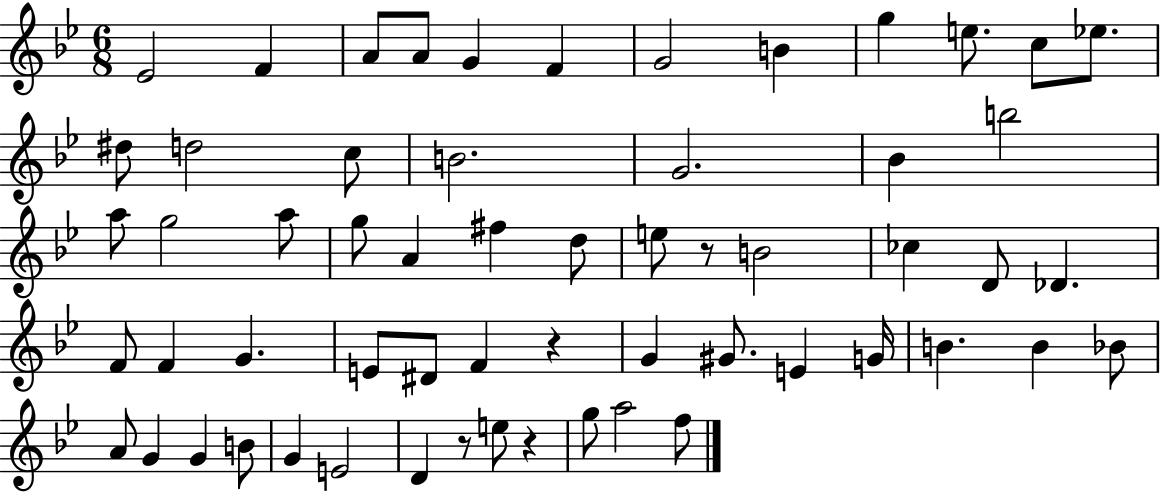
Eb4/h F4/q A4/e A4/e G4/q F4/q G4/h B4/q G5/q E5/e. C5/e Eb5/e. D#5/e D5/h C5/e B4/h. G4/h. Bb4/q B5/h A5/e G5/h A5/e G5/e A4/q F#5/q D5/e E5/e R/e B4/h Cb5/q D4/e Db4/q. F4/e F4/q G4/q. E4/e D#4/e F4/q R/q G4/q G#4/e. E4/q G4/s B4/q. B4/q Bb4/e A4/e G4/q G4/q B4/e G4/q E4/h D4/q R/e E5/e R/q G5/e A5/h F5/e